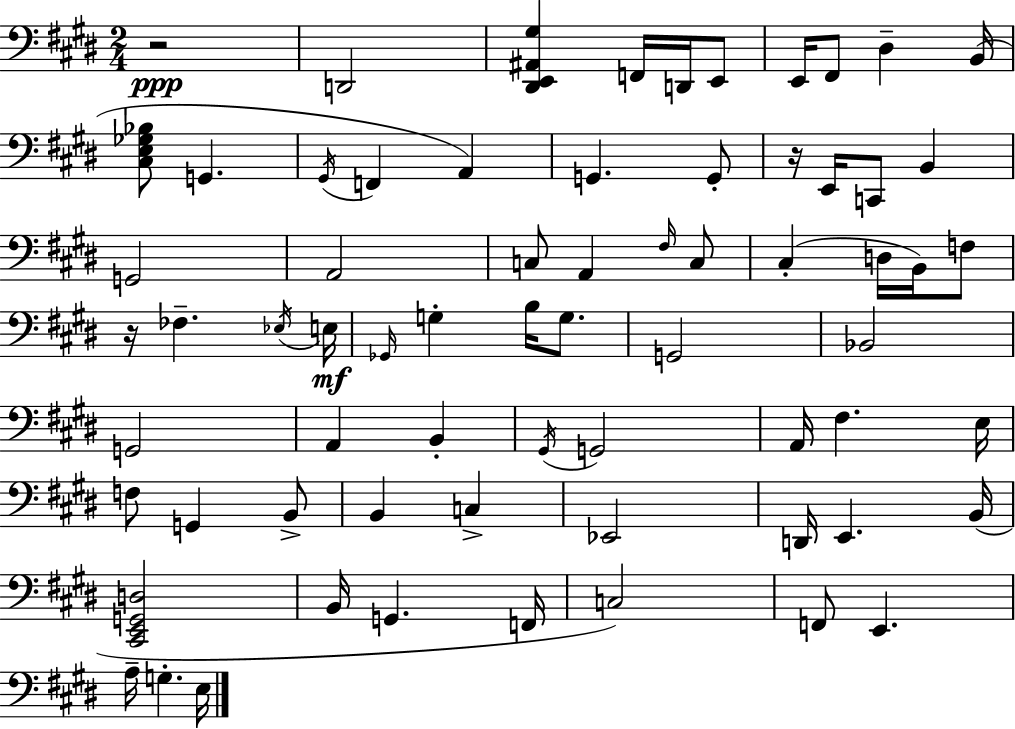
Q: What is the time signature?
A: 2/4